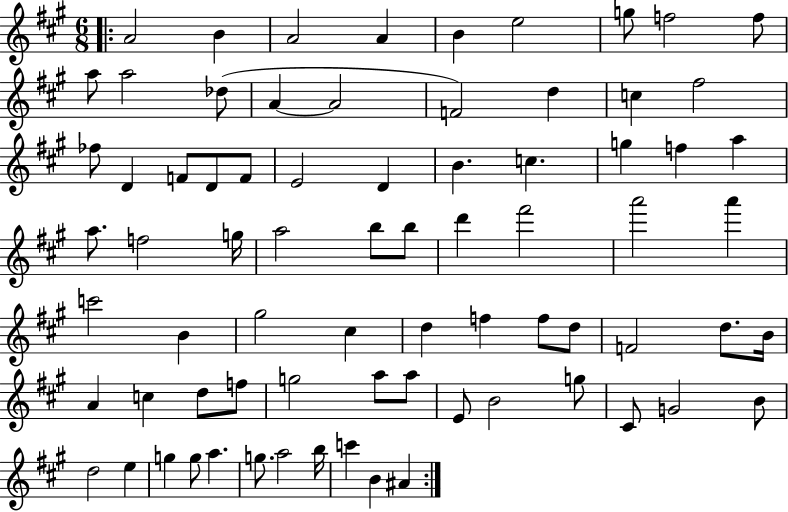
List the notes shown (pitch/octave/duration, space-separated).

A4/h B4/q A4/h A4/q B4/q E5/h G5/e F5/h F5/e A5/e A5/h Db5/e A4/q A4/h F4/h D5/q C5/q F#5/h Fb5/e D4/q F4/e D4/e F4/e E4/h D4/q B4/q. C5/q. G5/q F5/q A5/q A5/e. F5/h G5/s A5/h B5/e B5/e D6/q F#6/h A6/h A6/q C6/h B4/q G#5/h C#5/q D5/q F5/q F5/e D5/e F4/h D5/e. B4/s A4/q C5/q D5/e F5/e G5/h A5/e A5/e E4/e B4/h G5/e C#4/e G4/h B4/e D5/h E5/q G5/q G5/e A5/q. G5/e. A5/h B5/s C6/q B4/q A#4/q